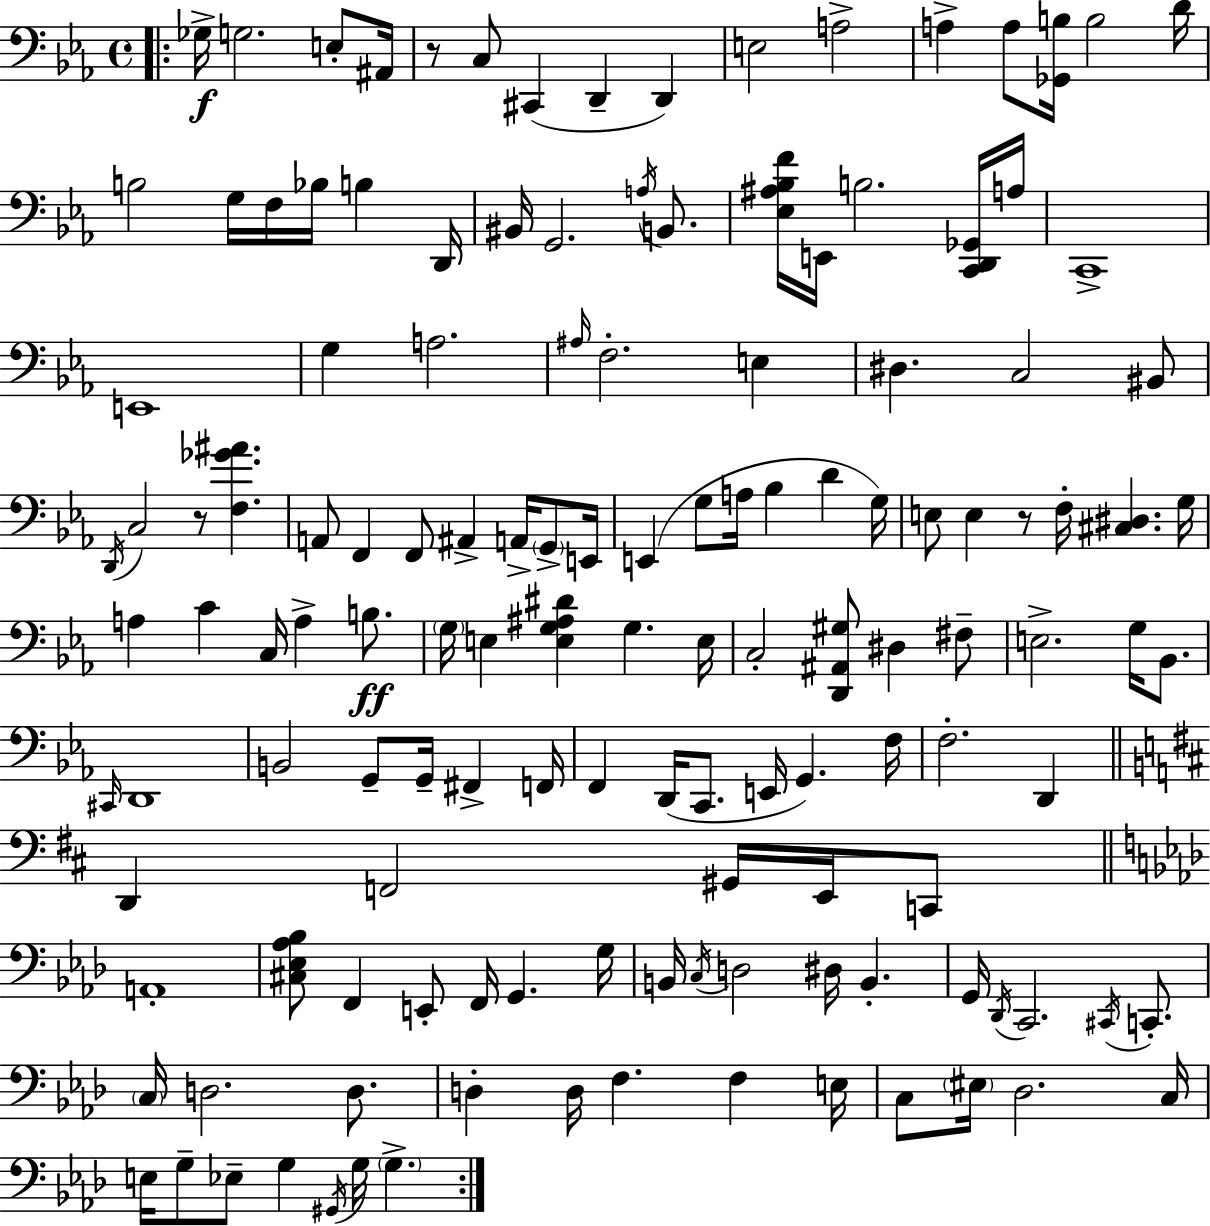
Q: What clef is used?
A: bass